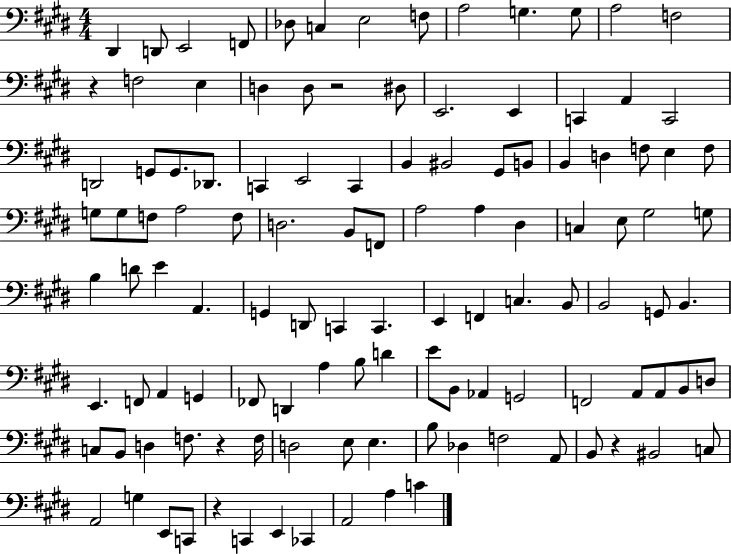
X:1
T:
M:4/4
L:1/8
K:E clef=bass
D,,2 =D,, E,,4 =F,, | _D, =C,2 E,4 =F, | A,4 =G,3 =G, | A,4 =F,4 |
z2 =F,4 E,2 | =D,2 =D, z4 ^D, | E,,6 E,,2 | =C,,2 A,,2 =C,,4 |
=D,,4 =G,, =G,,3/2 _D,,3/2 | =C,,2 E,,4 =C,,2 | B,,2 ^B,,4 G,, =B,, | B,,2 =D,2 =F, E,2 =F, |
=G, =G, =F, A,4 =F, | =D,6 B,, =F,, | A,4 A,2 D,2 | =C,2 E, G,4 =G, |
B,2 =D E2 A,,3 | =G,,2 =D,, =C,,2 =C,,3 | E,,2 =F,,2 =C,3 B,, | B,,4 =G,, B,,3 |
E,,3 =F,, A,,2 =G,,2 | _F,, =D,,2 A,2 B, =D2 | E B,, _A,,2 =G,,4 | =F,,4 A,, A,, B,, =D, |
=C, B,, =D,2 =F,3/2 z2 =F,/2 | =D,4 E, E,3 | B, _D,2 =F,4 A,, | B,, z2 ^B,,4 =C, |
A,,4 =G,2 E,, =C,, | z2 =C,,2 E,,2 _C,,2 | A,,4 A,2 =C2 |]